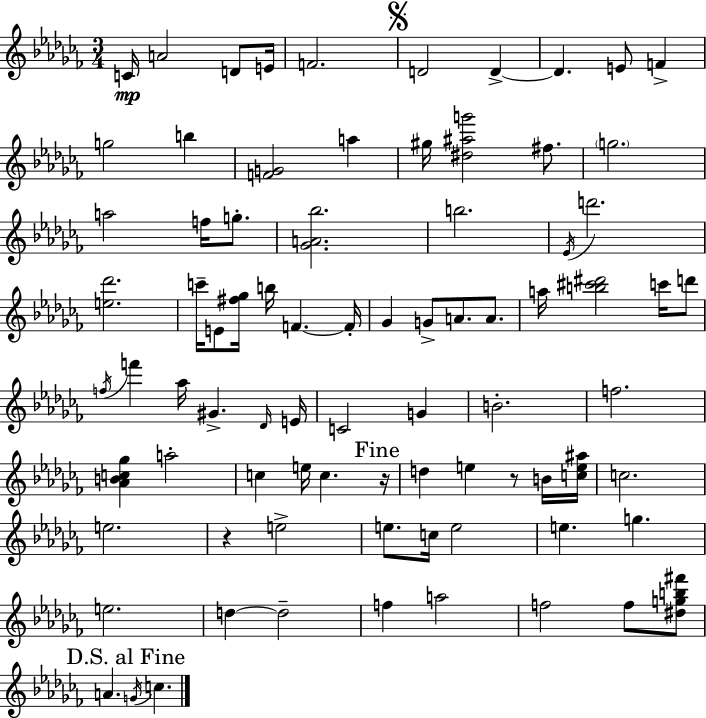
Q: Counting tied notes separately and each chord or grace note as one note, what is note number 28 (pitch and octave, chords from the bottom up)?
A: E4